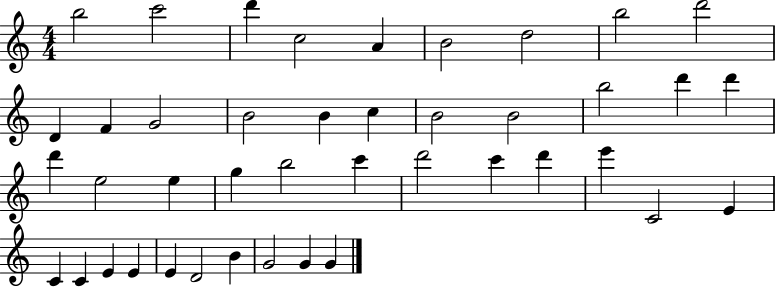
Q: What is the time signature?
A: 4/4